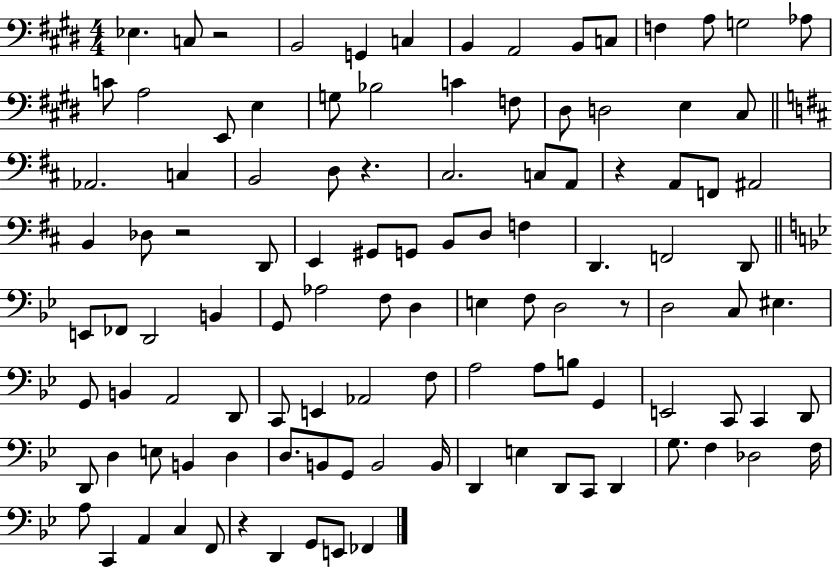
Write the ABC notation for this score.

X:1
T:
M:4/4
L:1/8
K:E clef=bass
_E,3 =C, z4 | B,,4 =G,,2 =C,2 | B,,2 A,,4 B,, =C, | =F,2 A, =G,4 _A, |
=C A,4 E,, E,2 | =G, _B,4 =C2 =F, | D, =D,4 E,2 C, ||
K:D clef=bass
_A,,6 =C,2 | B,,4 D, z3 | C,6 =C, A,, | z2 A,, =F,, ^A,,4 |
B,,2 _D, z4 =D,, | E,,2 ^G,, =G,, B,, D, =F,2 | D,,3 =F,,4 D,, ||
K:Bb clef=bass
=E,, _F,, D,,4 =B,,2 | G,, _A,4 F, D,2 | =E,2 F, D,4 z | D,4 C, ^E,3 |
G,, =B,,2 A,,4 D,, | C,, =E,,2 _A,,4 F, | A,4 A, =B, G,,2 | =E,,4 C,, C,,2 D,, |
D,, D,2 =E, =B,,2 D,2 | D,3/2 =B,, G,, =B,,4 =B,,/2 | D,,2 =E,2 D,, C,, D,,2 | G,3/2 F,2 _D,4 F,/2 |
A, C,,2 A,,2 C,2 F,, | z2 D,,2 G,, =E,, _F,,2 |]